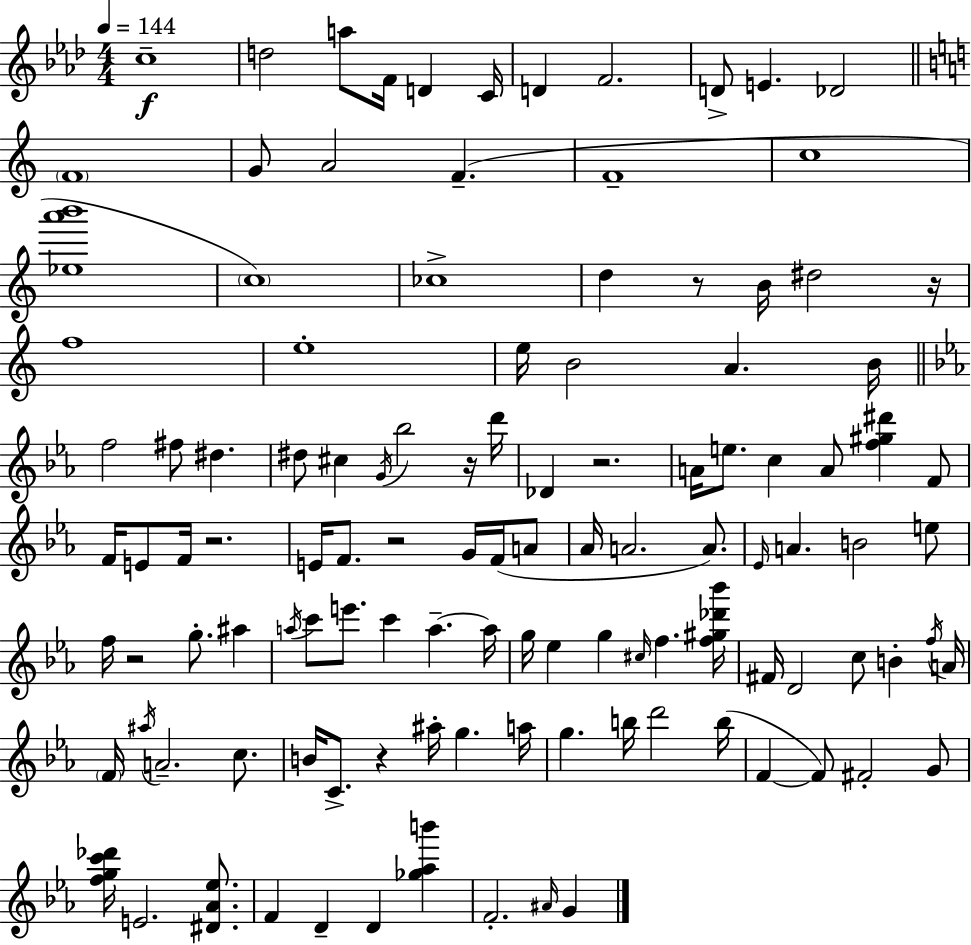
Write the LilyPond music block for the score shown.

{
  \clef treble
  \numericTimeSignature
  \time 4/4
  \key f \minor
  \tempo 4 = 144
  c''1--\f | d''2 a''8 f'16 d'4 c'16 | d'4 f'2. | d'8-> e'4. des'2 | \break \bar "||" \break \key a \minor \parenthesize f'1 | g'8 a'2 f'4.--( | f'1-- | c''1 | \break <ees'' a''' b'''>1 | \parenthesize c''1) | ces''1-> | d''4 r8 b'16 dis''2 r16 | \break f''1 | e''1-. | e''16 b'2 a'4. b'16 | \bar "||" \break \key ees \major f''2 fis''8 dis''4. | dis''8 cis''4 \acciaccatura { g'16 } bes''2 r16 d'''16 | des'4 r2. | a'16 e''8. c''4 a'8 <f'' gis'' dis'''>4 f'8 | \break f'16 e'8 f'16 r2. | e'16 f'8. r2 g'16 f'16( a'8 | aes'16 a'2. a'8.) | \grace { ees'16 } a'4. b'2 e''8 | \break f''16 r2 g''8.-. ais''4 | \acciaccatura { a''16 } c'''8 e'''8. c'''4 a''4.--~ a''16 | g''16 ees''4 g''4 \grace { cis''16 } f''4. <f'' gis'' des''' bes'''>16 | fis'16 d'2 c''8 b'4-. \acciaccatura { f''16 } a'16 | \break \parenthesize f'16 \acciaccatura { ais''16 } a'2.-- c''8. | b'16 c'8.-> r4 ais''16-. g''4. a''16 | g''4. b''16 d'''2 b''16( | f'4~ f'8) fis'2-. g'8 | \break <f'' g'' c''' des'''>16 e'2. <dis' aes' ees''>8. | f'4 d'4-- d'4 <ges'' aes'' b'''>4 | f'2.-. \grace { ais'16 } g'4 | \bar "|."
}